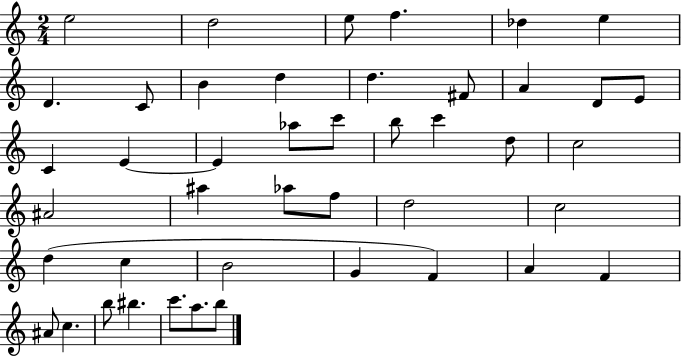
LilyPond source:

{
  \clef treble
  \numericTimeSignature
  \time 2/4
  \key c \major
  e''2 | d''2 | e''8 f''4. | des''4 e''4 | \break d'4. c'8 | b'4 d''4 | d''4. fis'8 | a'4 d'8 e'8 | \break c'4 e'4~ | e'4 aes''8 c'''8 | b''8 c'''4 d''8 | c''2 | \break ais'2 | ais''4 aes''8 f''8 | d''2 | c''2 | \break d''4( c''4 | b'2 | g'4 f'4) | a'4 f'4 | \break ais'8 c''4. | b''8 bis''4. | c'''8. a''8. b''8 | \bar "|."
}